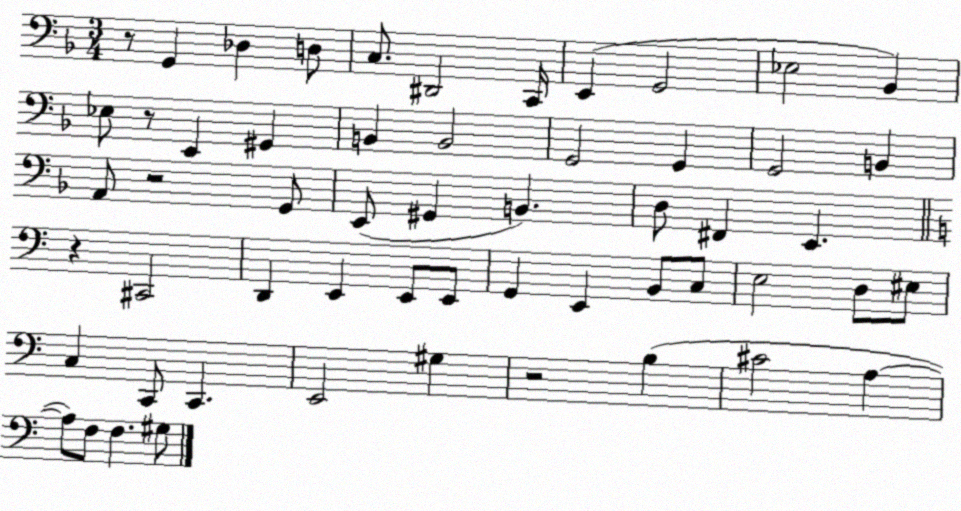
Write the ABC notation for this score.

X:1
T:
M:3/4
L:1/8
K:F clef=bass
z G,,2 _D,2 =D, | C,3/2 ^D,,4 C,,/2 | (E,,2 G,,4 | _E,4 B,,2) |
_E, z =E,,2 ^G,,2 | =B,,2 =B,,4 | G,,4 G,,2 | G,,4 =B,,2 |
A,, z4 G,, | (E,, ^G,,2 =B,,3) | D, ^F,,2 E,,3 ||
K:C clef=bass
z2 ^C,,4 | D,,2 E,,2 E,, E,, | G,,2 E,,2 B,, C, | E,4 D, ^E, |
C,2 C,, C,,3 | E,,4 ^G,2 | z4 (B,2 | ^C4 A,2- |
A,) F, F,3 ^G, |]